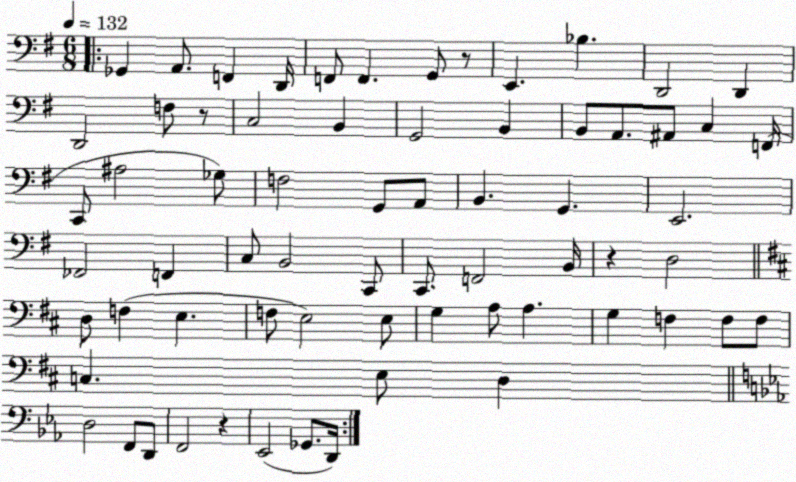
X:1
T:
M:6/8
L:1/8
Q:1/4=132
K:G clef=bass
|: _G,,2 A,,3/2 =F,,2 D,,/2 | =F,, =F,,3 G,, z | E,,3 _B,3 | D,,4 D,,2 |
D,,4 =F, z | C,4 B,,2 | G,,4 B,,2 | B,, A,,3/2 ^A,, C,2 (=F,,/2 |
C,, ^A,4 _G,) | =F,4 G,, A,, | B,,3 G,,3 | E,,6 |
_F,,4 =F,,2 | C, B,,4 C,, | C,,3/2 =F,,4 B,,/2 | z2 D,4 ||
K:D clef=bass
D, (=F,2 E,3 | =F, E,4) E, | G,2 A, A,3 | G,2 =F,2 =F, =F, |
=C,3 E, D,2 ||
K:Eb clef=bass
D,4 F,, D,, | F,,4 z2 | (E,,4 _G,,3/2 D,,/2) :|